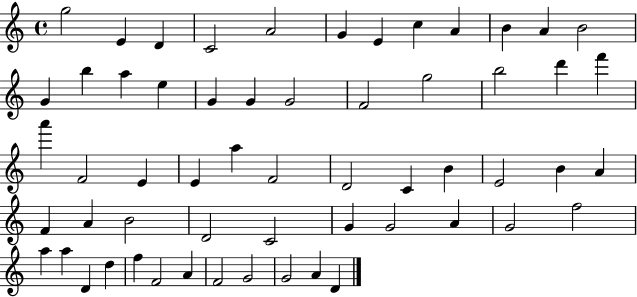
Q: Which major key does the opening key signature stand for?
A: C major